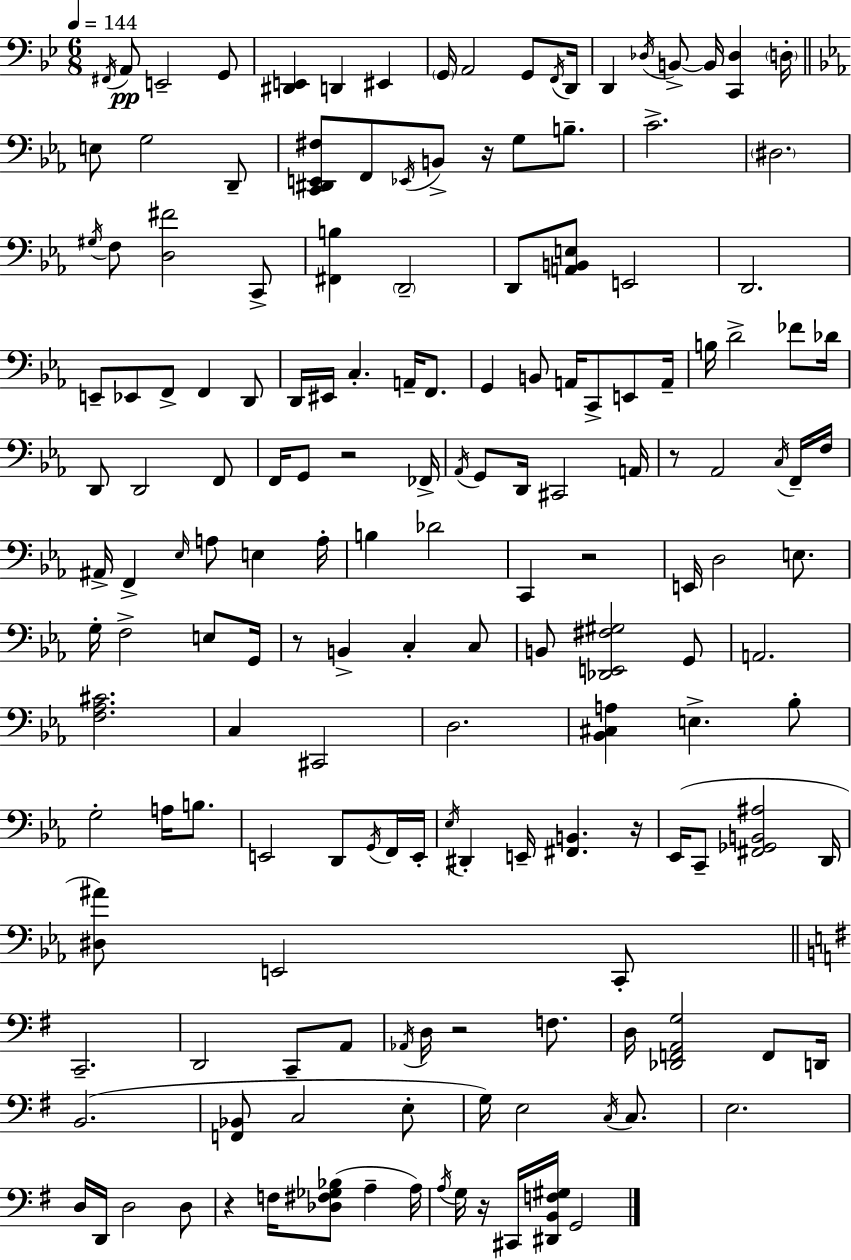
X:1
T:
M:6/8
L:1/8
Q:1/4=144
K:Gm clef=bass
{/^F,,/2} !pp!A,, !tenuto!=E,,4 G,, | [^D,,=E,,]2 =D,,2 ^E,,2 | G,,/2 A,,4 G,, {/F,,/2} D,,/2 | D,,2 {/_D,/2} !accent!=B,,- =B,,/2 [C,,_D,]2 .=D,/2 ||
K:Eb clef=bass
=E, G,4 !tenuto!D,, | [C,,^D,,=E,,^F,] =F,, {/_E,,/2} !accent!=B,, z/2 G, !tenuto!=B,3/2 | !accent!C6 | ^D,6 |
{/^G,/2} F, [D,^F]4 !accent!C,, | [^F,,=B,]2 !tenuto!D,,4 | D,, [=A,,=B,,=E,] =E,,4 | D,,6 |
!tenuto!=E,, _E,, !accent!F,, F,,2 D,, | D,,/2 ^E,,/2 .C,3 !tenuto!=A,,/2 F,,3/2 | G,,2 =B,, =A,,/2 !accent!C,, =E,, !tenuto!=A,,/2 | =B,/2 !accent!D4 _F _D/2 |
D,, D,,4 F,, | F,,/2 G,, z4 !accent!_F,,/2 | {/A,,/2} G,, D,,/2 ^C,,4 =A,,/2 | z A,,4 {/C,/2} !tenuto!F,,/2 F,/2 |
!accent!^A,,/2 !accent!F,,2 {E,/2} =A, =E,2 .=A,/2 | =B,2 _D4 | C,,2 z4 | =E,,/2 D,4 =E,3/2 |
.G,/2 !accent!F,4 =E, G,,/2 | z !accent!=B,,2 .C,2 C, | =B,, [_D,,=E,,^F,^G,]4 =G,, | =A,,6 |
[F,A,^C]6 | C,2 ^C,,4 | D,6 | [B,,^C,=A,]2 !accent!=E,3 .B, |
.G,4 =A,/2 =B,3/2 | =E,,4 D,, {/G,,/2} F,,/2 .=E,,/2 | {/E,/2} .^D,,2 !tenuto!=E,,/2 [^F,,=B,,]3 z/2 | (E,,/2 !tenuto!C,, [^F,,_G,,=B,,^A,]4 D,,/2 |
[^D,^A]) =E,,4 .C,, ||
K:Em clef=bass
!tenuto!C,,6 | D,,4 !tenuto!C,, A,, | {/_A,,/2} D,/2 z4 =F,3/2 | D,/2 [_D,,=F,,A,,G,]4 =F,, =D,,/2 |
(B,,6 | [=F,,_B,,] C,4 .E, | G,/2) E,4 {/C,/2} C,3/2 | E,6 |
D,/2 D,,/2 D,4 D, | z2 =F,/2 ([_D,^F,_G,_B,] !tenuto!A,2 A,/2) | {/A,/2} G,/2 z/2 ^C,,/2 [^D,,B,,=F,^G,]/2 =G,,4 |]